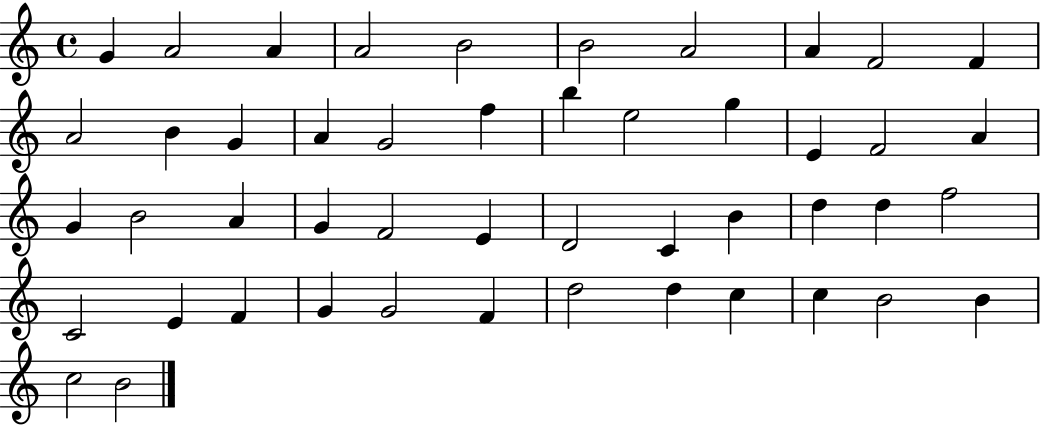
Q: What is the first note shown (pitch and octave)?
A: G4